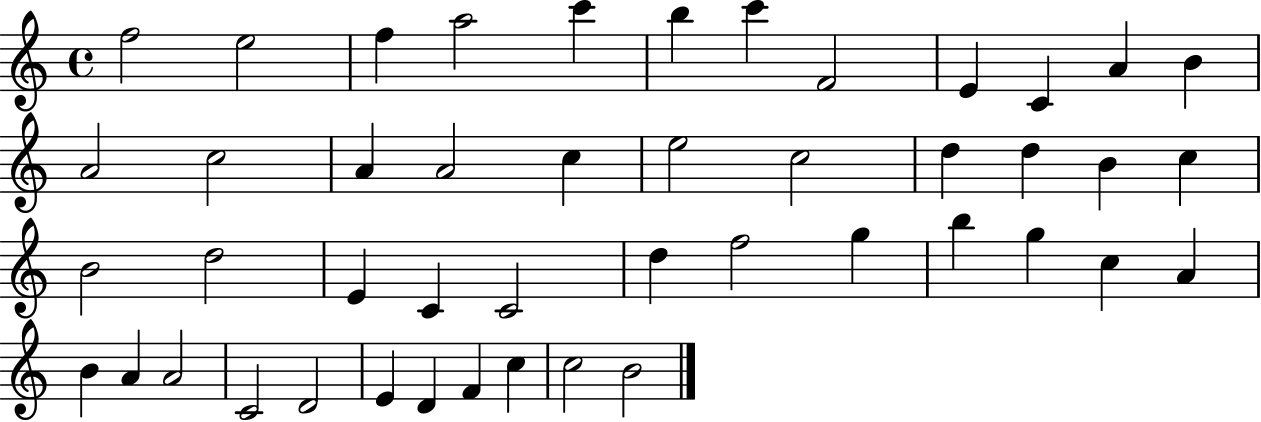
F5/h E5/h F5/q A5/h C6/q B5/q C6/q F4/h E4/q C4/q A4/q B4/q A4/h C5/h A4/q A4/h C5/q E5/h C5/h D5/q D5/q B4/q C5/q B4/h D5/h E4/q C4/q C4/h D5/q F5/h G5/q B5/q G5/q C5/q A4/q B4/q A4/q A4/h C4/h D4/h E4/q D4/q F4/q C5/q C5/h B4/h